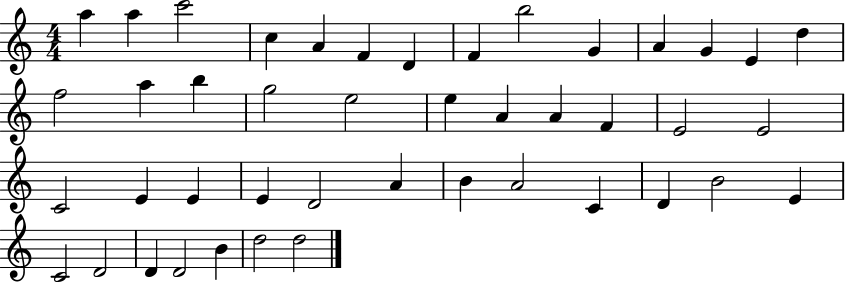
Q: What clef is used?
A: treble